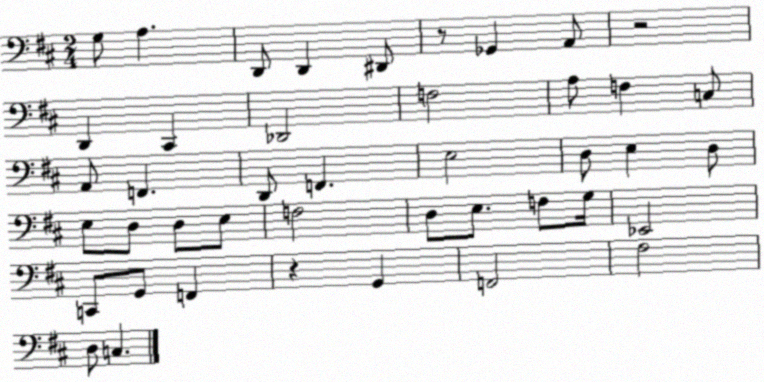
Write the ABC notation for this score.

X:1
T:
M:2/4
L:1/8
K:D clef=bass
G, A,3 | D,, D,,2 ^D,, | z _G,,2 A,, | z4 |
D,,2 C,,2 | _D,,4 | =F,4 | A, =F,2 =C, |
A,, =F,,3 | D,, =F,,3 | E,4 | D, E,2 D, |
E, D, D, E, | =F,4 | D, E,3/2 =F, G,/2 | _E,,4 |
=C,, G,, =F,,2 | z2 G,,2 | =F,,4 | F,4 |
D, =C,3 |]